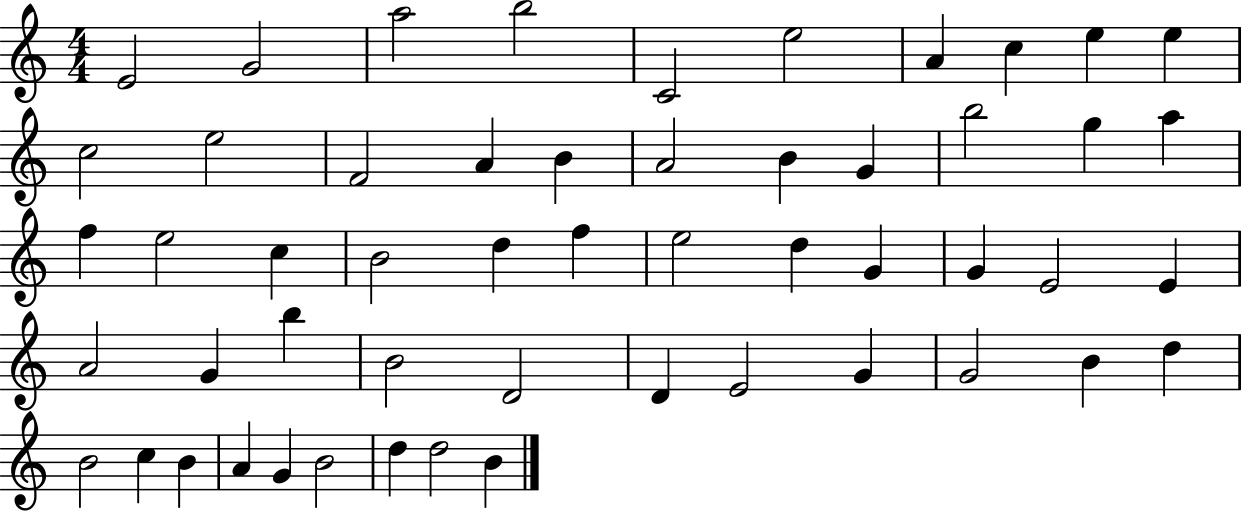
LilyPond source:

{
  \clef treble
  \numericTimeSignature
  \time 4/4
  \key c \major
  e'2 g'2 | a''2 b''2 | c'2 e''2 | a'4 c''4 e''4 e''4 | \break c''2 e''2 | f'2 a'4 b'4 | a'2 b'4 g'4 | b''2 g''4 a''4 | \break f''4 e''2 c''4 | b'2 d''4 f''4 | e''2 d''4 g'4 | g'4 e'2 e'4 | \break a'2 g'4 b''4 | b'2 d'2 | d'4 e'2 g'4 | g'2 b'4 d''4 | \break b'2 c''4 b'4 | a'4 g'4 b'2 | d''4 d''2 b'4 | \bar "|."
}